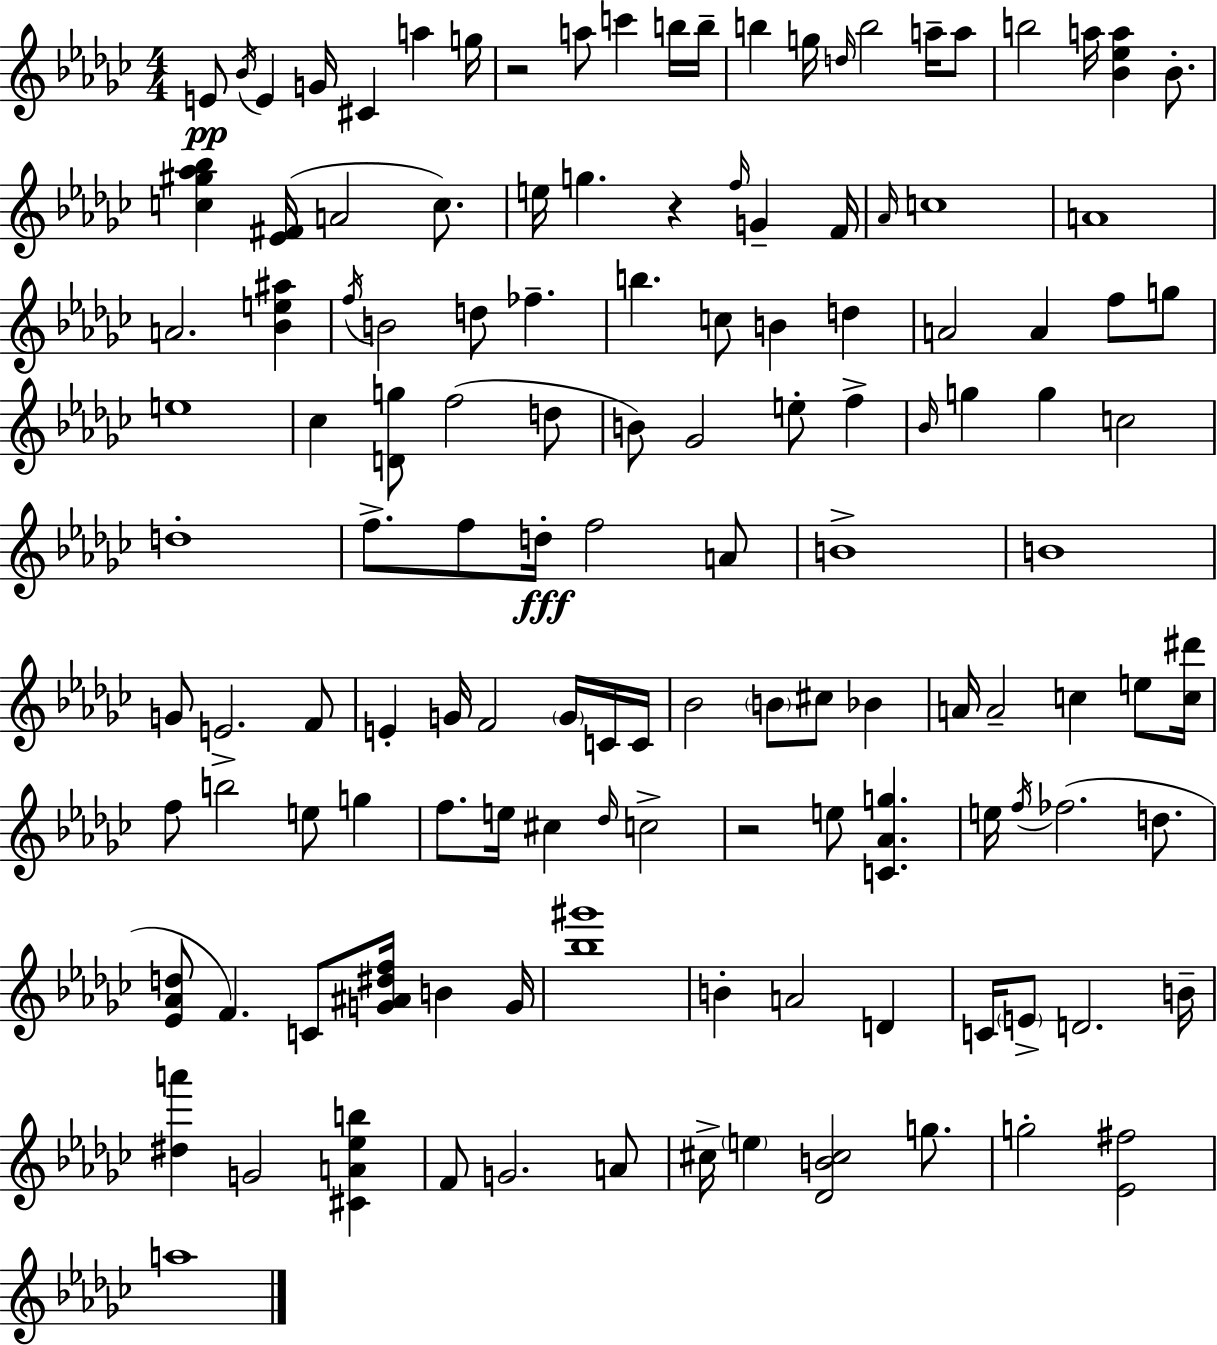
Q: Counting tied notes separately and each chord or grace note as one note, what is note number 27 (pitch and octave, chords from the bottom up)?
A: G5